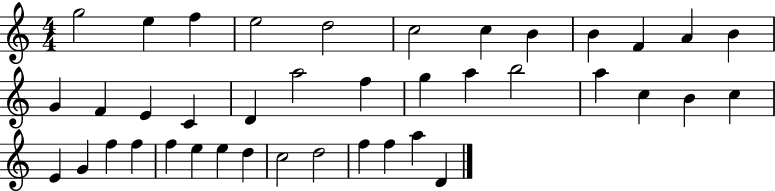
G5/h E5/q F5/q E5/h D5/h C5/h C5/q B4/q B4/q F4/q A4/q B4/q G4/q F4/q E4/q C4/q D4/q A5/h F5/q G5/q A5/q B5/h A5/q C5/q B4/q C5/q E4/q G4/q F5/q F5/q F5/q E5/q E5/q D5/q C5/h D5/h F5/q F5/q A5/q D4/q